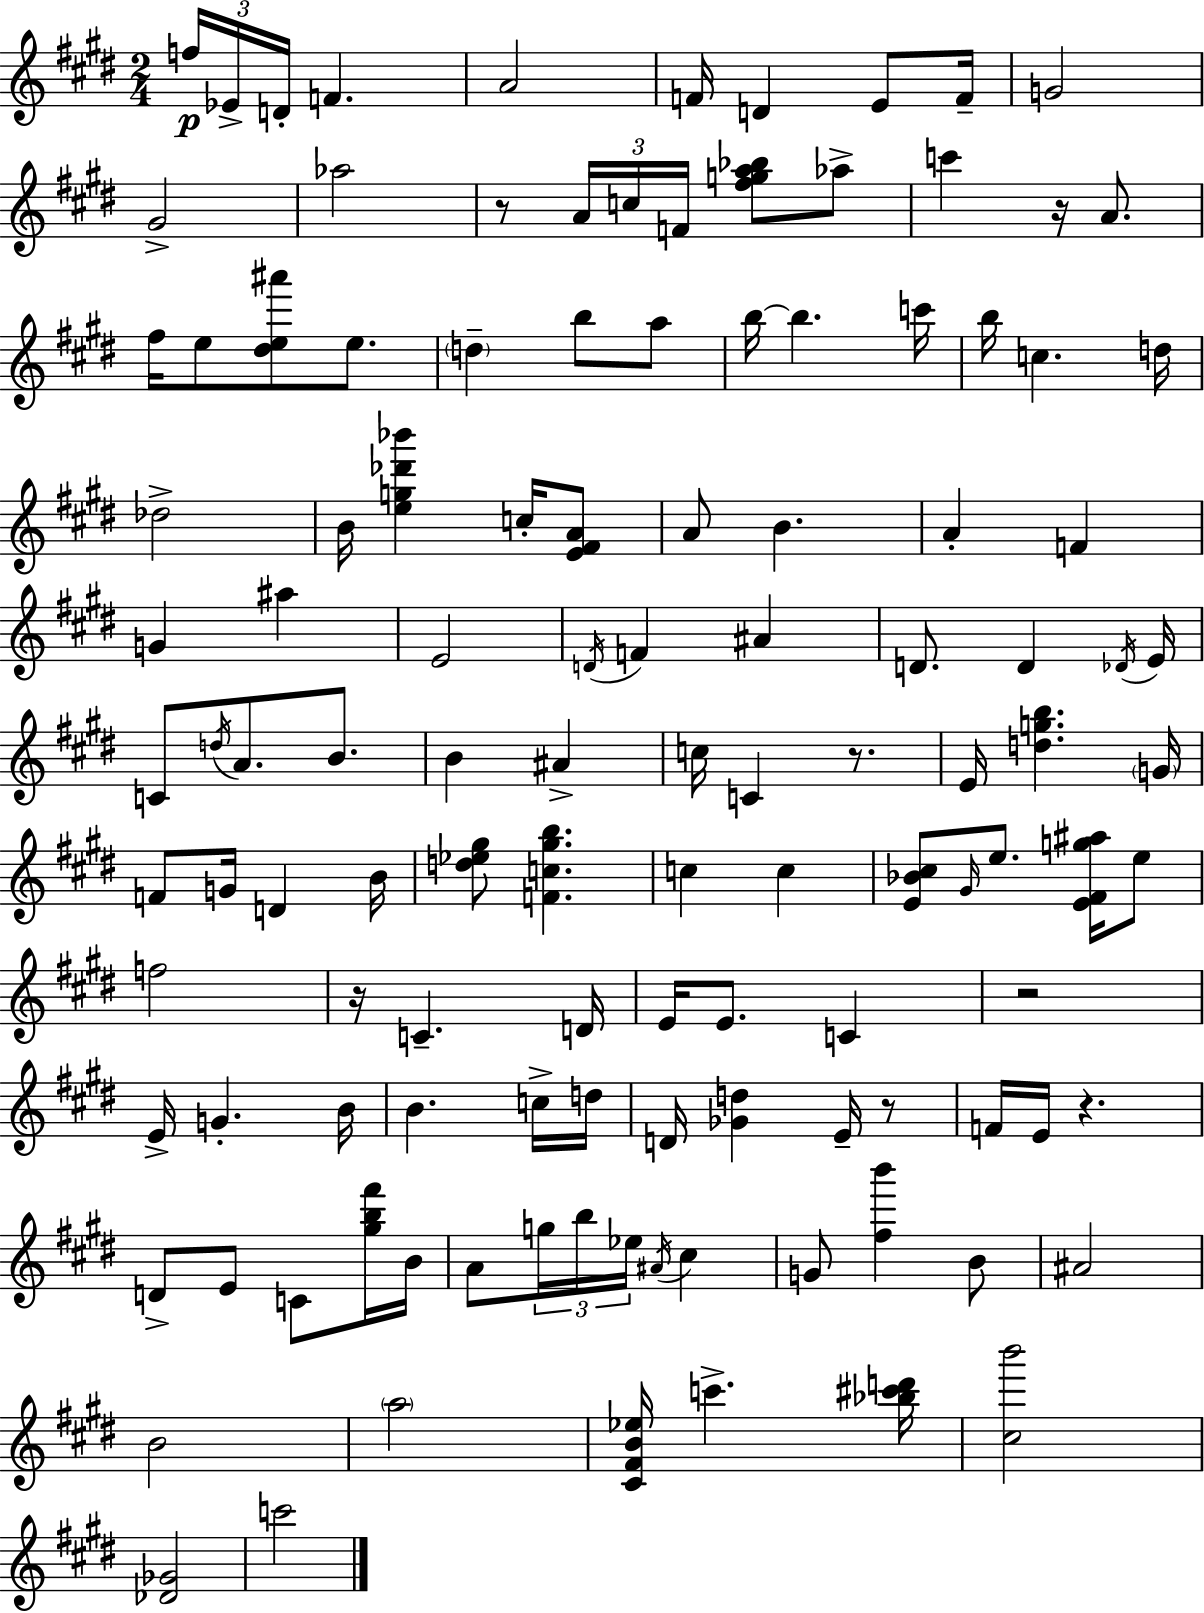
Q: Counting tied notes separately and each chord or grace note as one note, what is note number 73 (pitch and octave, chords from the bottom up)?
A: E5